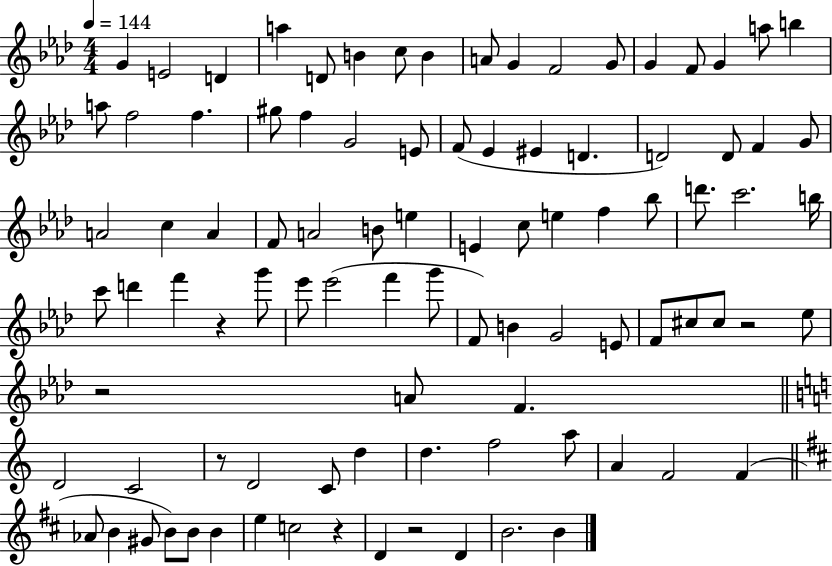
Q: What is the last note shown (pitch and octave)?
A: B4